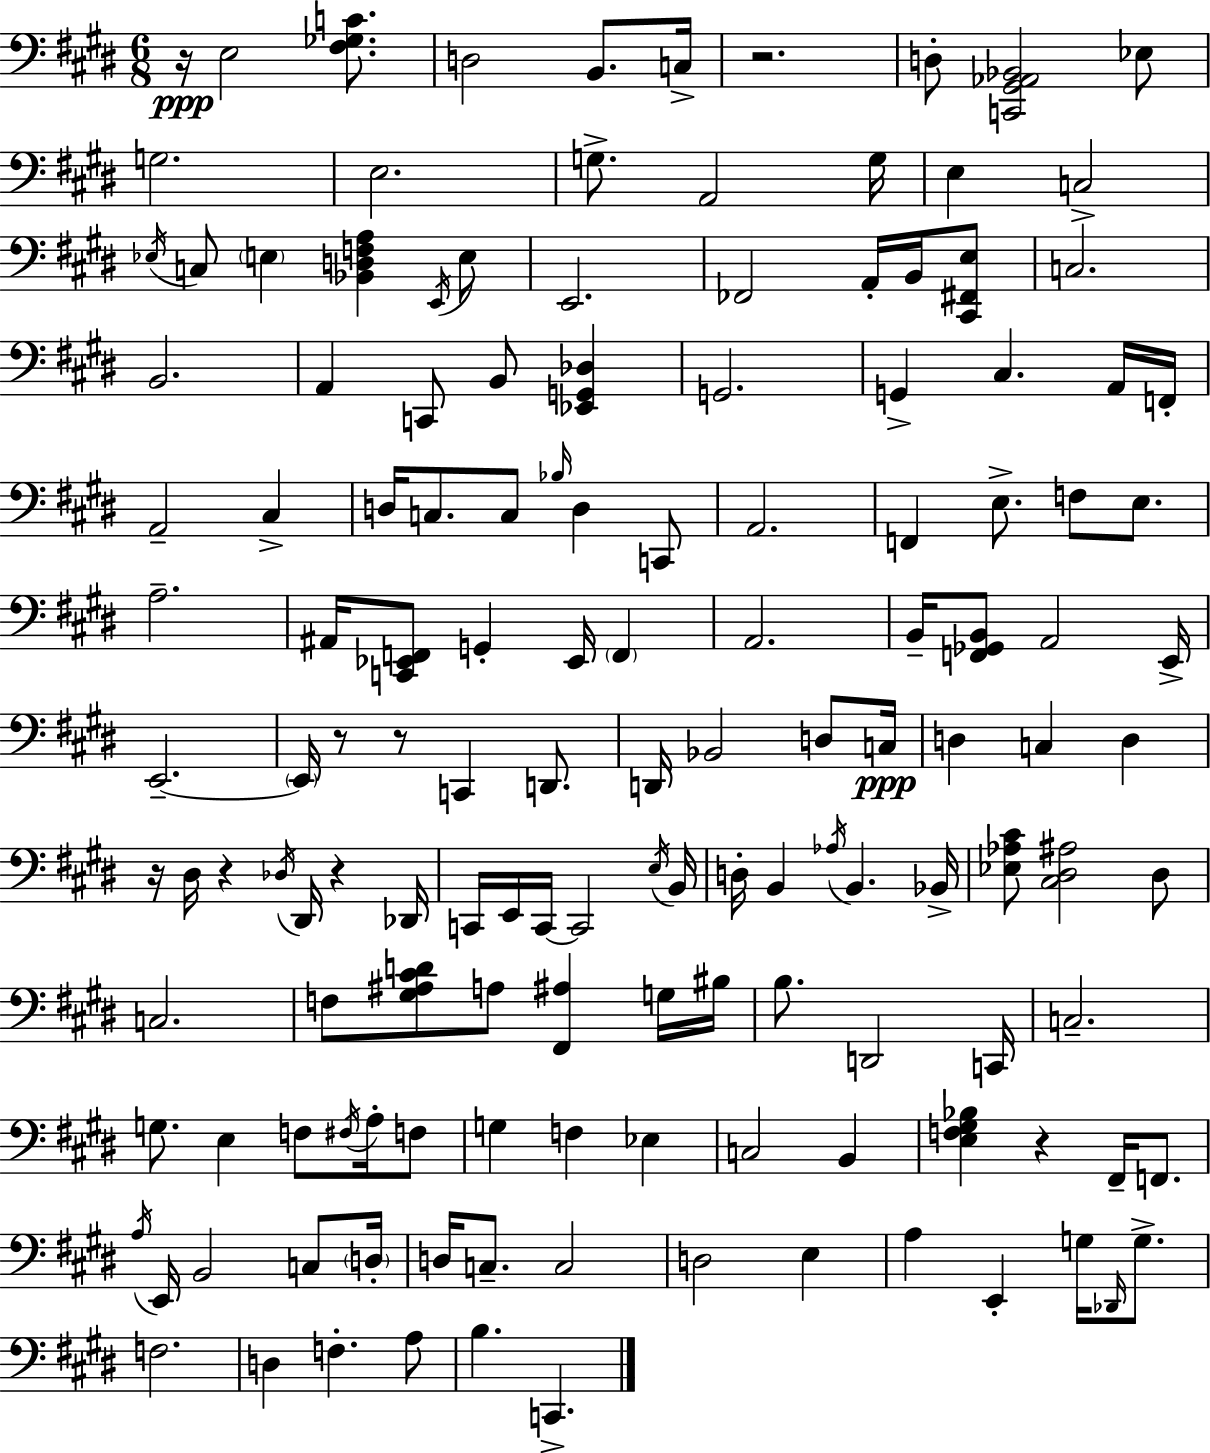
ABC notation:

X:1
T:
M:6/8
L:1/8
K:E clef=bass
!ppp!z/2 E,4 [F,_G,=C]3/2 | =D,4 B,,3/2 !accent!=C,/2 | z6 | .=D, [=C,,G,,_A,,_B,,]4 _E, |
=G,6 | E,6 | !accent!=G,3/2 A,,4 =G,/2 | E,2 !accent!=C,4 |
{/_E,/2} =C, =E,2 [_B,,=D,=F,A,]2 {/=E,,/2} =E, | E,,6 | _F,,4 .A,,/2 B,,/2 [C,,^F,,E,] | =C,6 |
B,,6 | A,,2 =C,, B,, [_E,,=G,,_D,]2 | =G,,6 | !accent!=G,,2 C,3 A,,/2 .=F,,/2 |
!tenuto!A,,4 !accent!C,2 | =D,/2 =C,3/2 =C, {_B,/2} =D,2 =C,, | A,,6 | =F,,2 !accent!E,3/2 =F, E,3/2 |
!tenuto!A,6 | ^A,,/2 [=C,,_E,,=F,,] .=G,,2 _E,,/2 =F,,2 | A,,6 | !tenuto!B,,/2 [=F,,_G,,B,,] A,,4 !accent!E,,/2 |
!tenuto!E,,6- | E,,/2 z z =C,,2 =D,,3/2 | =D,,/2 _B,,4 =D, !ppp!=C,/2 | =D,2 =C,2 =D,2 |
z/2 D,/2 z2 {/_D,/2} ^D,,/2 z2 _D,,/2 | =C,,/2 E,,/2 =C,,/2- =C,,4 {/E,/2} B,,/2 | .=D,/2 B,,2 {/_A,/2} B,,3 !accent!_B,,/2 | [_E,_A,C] [C,D,^A,]4 D, |
=C,6 | =F, [G,^A,C=D] =A, [^F,,^A,]2 =G,/2 ^B,/2 | B,3/2 =D,,4 =C,,/2 | !tenuto!=C,6 |
=G,3/2 E,2 =F, {/^F,/2} .A,/2 =F, | =G,2 =F,2 _E,2 | =C,4 B,,2 | [E,=F,G,_B,]2 z2 !tenuto!^F,,/2 =F,,3/2 |
{/A,/2} E,,/2 B,,4 =C, .=D,/2 | =D,/2 !tenuto!=C,3/2 =C,4 | =D,4 E,2 | A,2 .E,,2 =G,/2 {_D,,/2} !accent!=G,3/2 |
=F,6 | =D,2 .=F,3 A, | B,3 !accent!=C,,3 |]